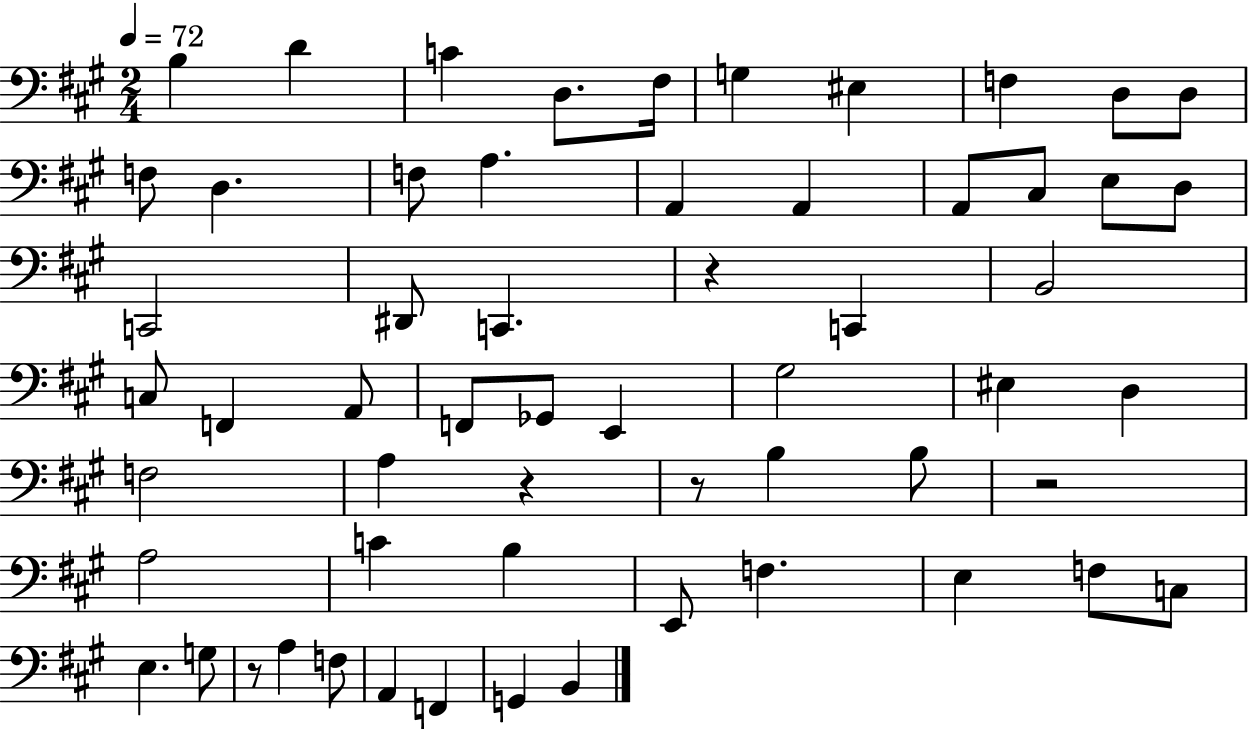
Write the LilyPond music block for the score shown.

{
  \clef bass
  \numericTimeSignature
  \time 2/4
  \key a \major
  \tempo 4 = 72
  b4 d'4 | c'4 d8. fis16 | g4 eis4 | f4 d8 d8 | \break f8 d4. | f8 a4. | a,4 a,4 | a,8 cis8 e8 d8 | \break c,2 | dis,8 c,4. | r4 c,4 | b,2 | \break c8 f,4 a,8 | f,8 ges,8 e,4 | gis2 | eis4 d4 | \break f2 | a4 r4 | r8 b4 b8 | r2 | \break a2 | c'4 b4 | e,8 f4. | e4 f8 c8 | \break e4. g8 | r8 a4 f8 | a,4 f,4 | g,4 b,4 | \break \bar "|."
}